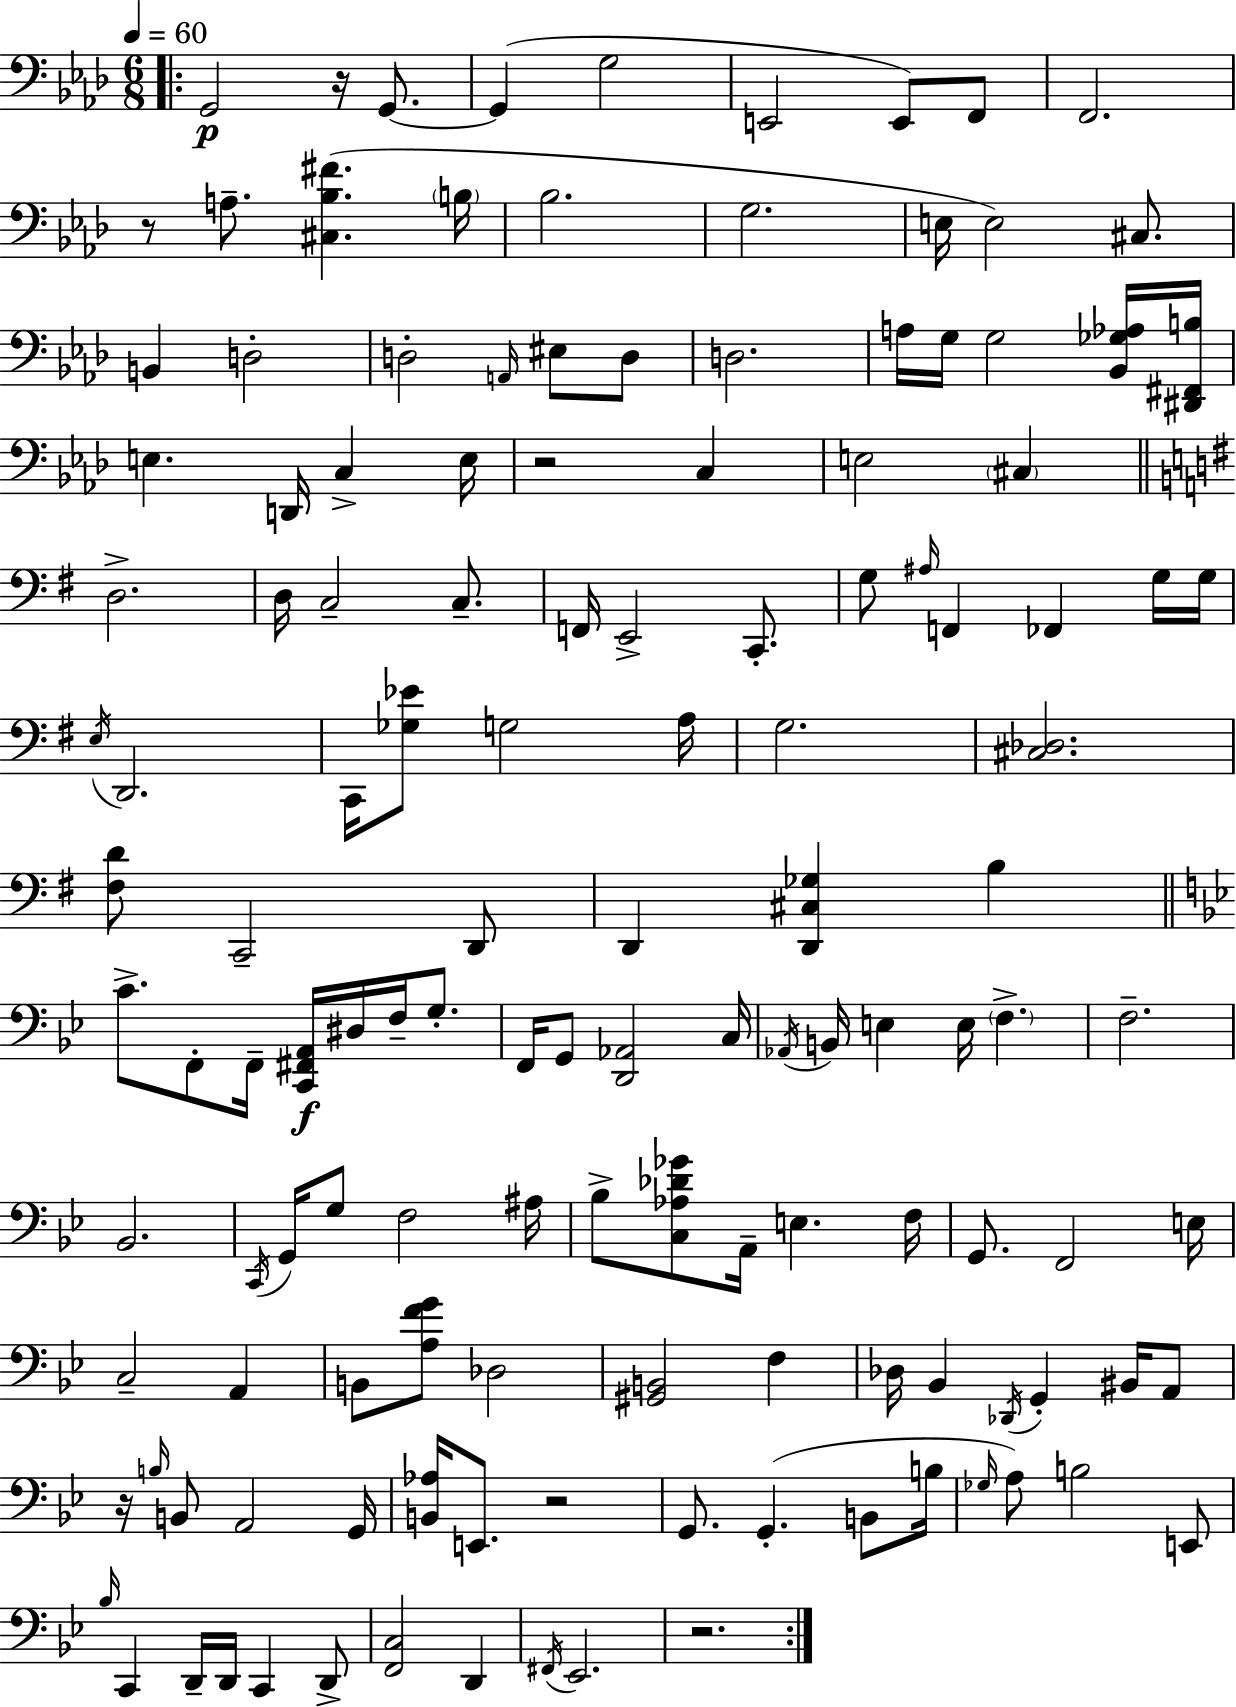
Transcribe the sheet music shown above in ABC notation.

X:1
T:
M:6/8
L:1/8
Q:1/4=60
K:Ab clef=bass
|: !p!G,,4 z/2 G,,3/2- | (G,,2 G,4 | =E,,4 =E,,) F,, | F,,6 |
z !tenuto!=A,3/2 ([^C,B,^F]3 =B,/2 | B,6 | G,6 | =E,/2 =E,4) ^C,3/2 |
=B,,2 .=D,4 | .=D,4 {=A,,/2} ^E, =D, | =D,6 | =A,/2 G,/2 G,4 [B,,_G,_A,]/2 [^D,,^F,,=B,]/2 |
=E,3 =D,,/2 !accent!C,2 =E,/2 | z4 C,2 | =E,4 ^C,2 ||
K:G clef=bass
!accent!D,6 | D,/2 !tenuto!C,4 !tenuto!C,3/2 | =F,,/2 !accent!E,,4 .C,,3/2 | G, {^A,/2} =F,,2 _F,,2 G,/2 G,/2 |
{/E,/2} D,,6 | C,,/2 [_G,_E] =G,4 A,/2 | G,6 | [^C,_D,]6 |
[F,D] !tenuto!C,,4 D,, | D,,2 [D,,^C,_G,]2 B,2 ||
K:Gm clef=bass
!accent!C3/2 .F,, !tenuto!F,,/2 !f![C,,^F,,A,,]/2 ^D,/2 !tenuto!=F,/2 .G,3/2 | F,,/2 G,, [D,,_A,,]4 C,/2 | {/_A,,/2} =B,,/2 =E,2 =E,/2 !accent!F,3 | !tenuto!F,6 |
B,,6 | {/C,,/2} G,,/2 G, F,4 ^A,/2 | !accent!B, [C,_A,_D_G] !tenuto!=A,,/2 =E,3 F,/2 | G,,3/2 F,,4 =E,/2 |
!tenuto!C,4 A,,2 | =B,, [A,FG] _D,4 | [^G,,=B,,]4 F,2 | _D,/2 B,,2 {/_D,,/2} .G,,2 ^B,,/2 A,, |
z/2 {=B,/2} =B,, A,,4 G,,/2 | [=B,,_A,]/2 =E,,3/2 z4 | G,,3/2 (.G,,3 =B,, =B,/2 | {_G,/2} A,) =B,4 =E,, |
{B,/2} C,,2 !tenuto!D,,/2 D,,/2 C,,2 !accent!D,, | [F,,C,]4 D,,2 | {/^F,,/2} E,,6 | z6 :|